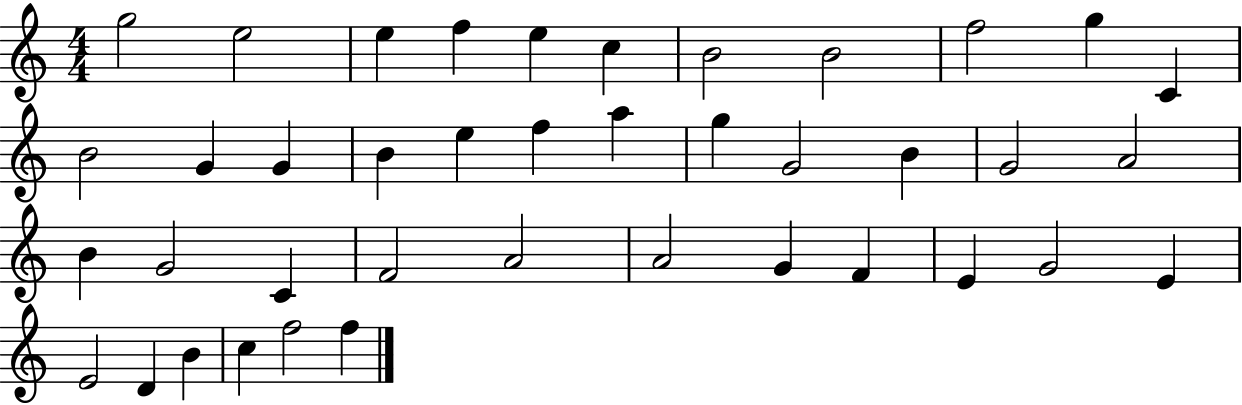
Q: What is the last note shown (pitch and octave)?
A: F5